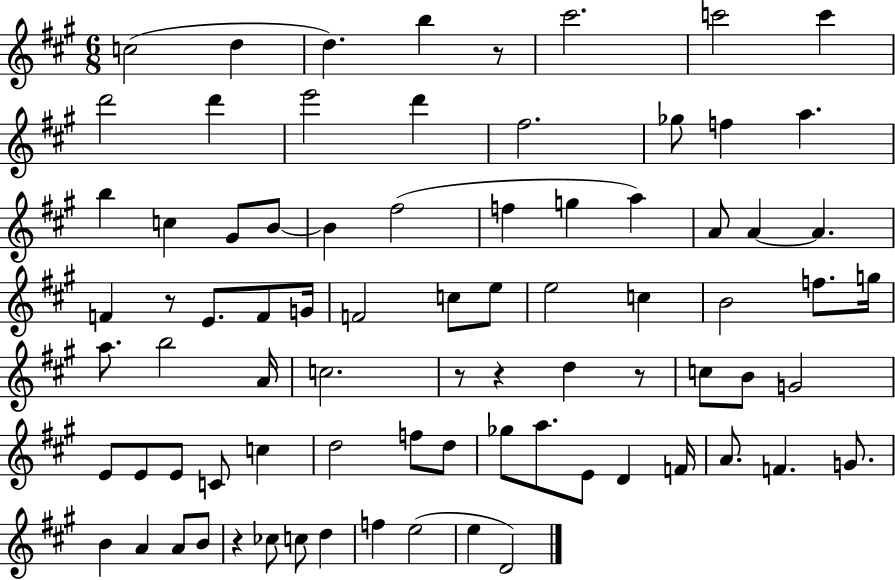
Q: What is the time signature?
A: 6/8